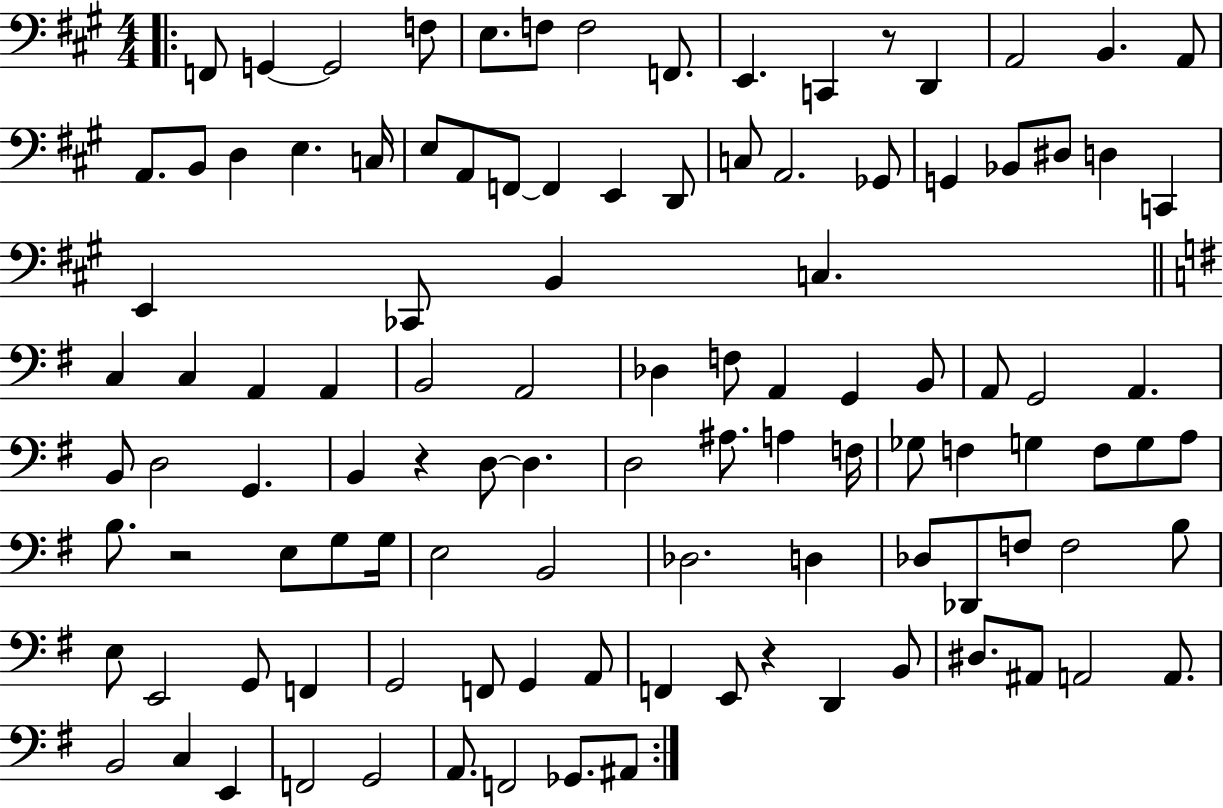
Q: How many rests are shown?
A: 4